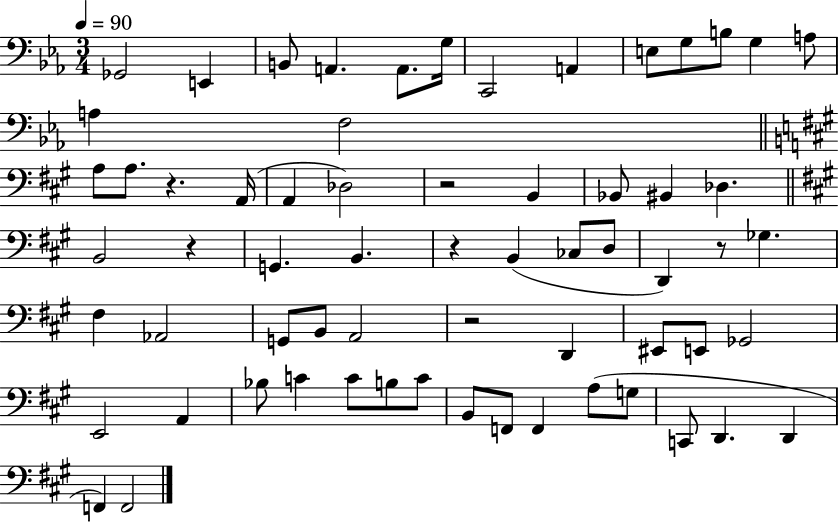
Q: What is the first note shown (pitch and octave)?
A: Gb2